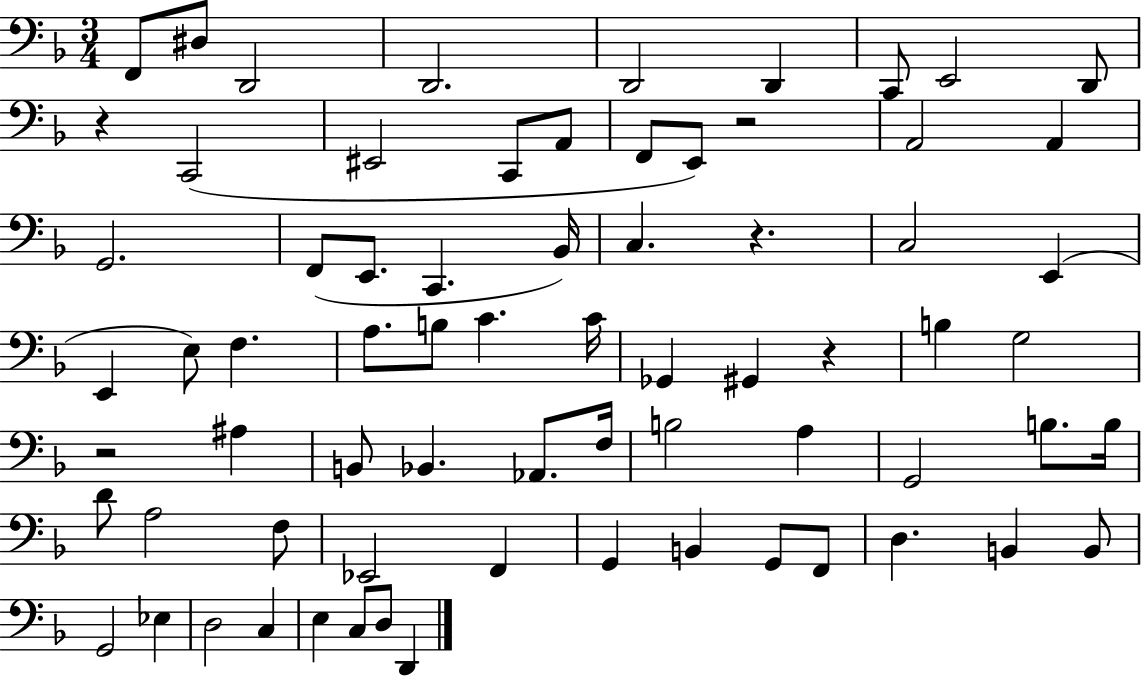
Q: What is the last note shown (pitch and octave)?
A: D2